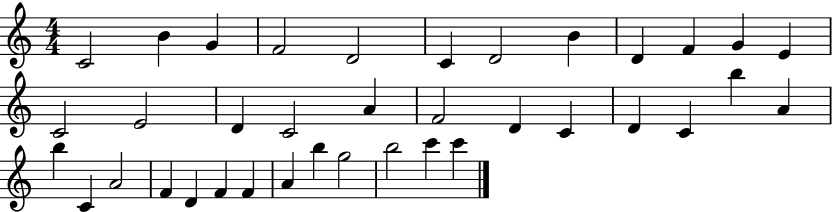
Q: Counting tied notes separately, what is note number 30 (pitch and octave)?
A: F4